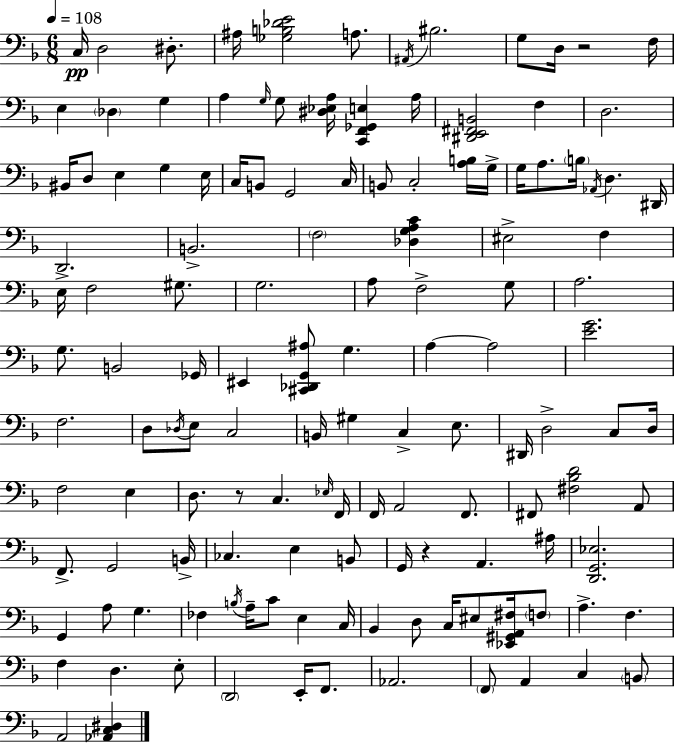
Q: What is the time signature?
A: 6/8